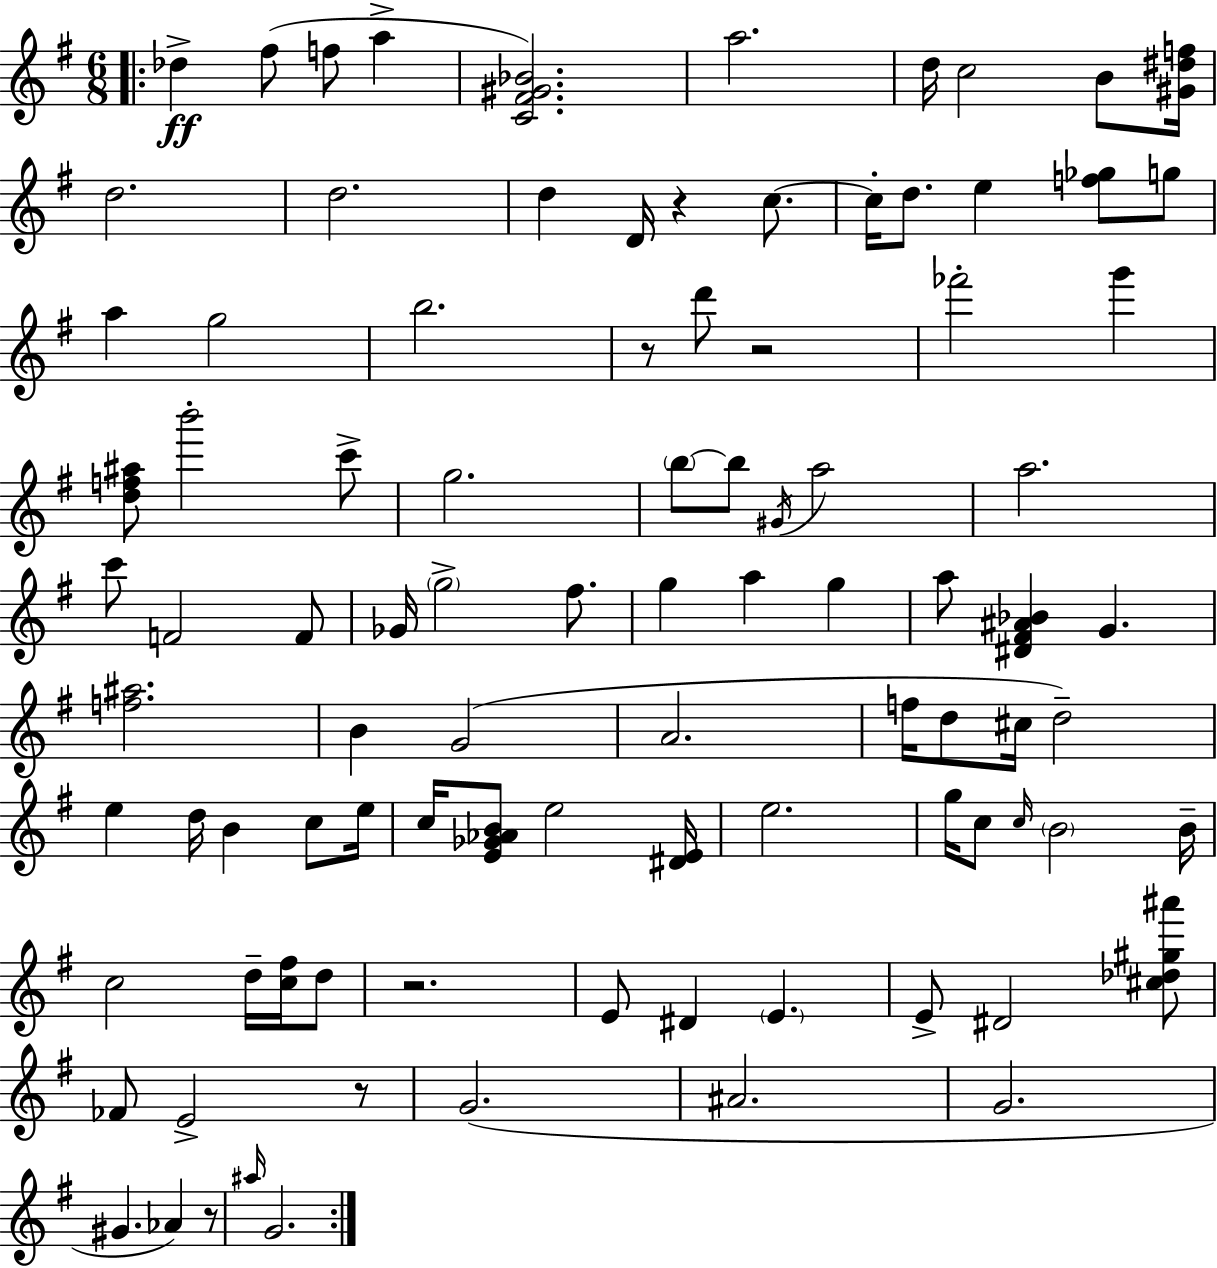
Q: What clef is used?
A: treble